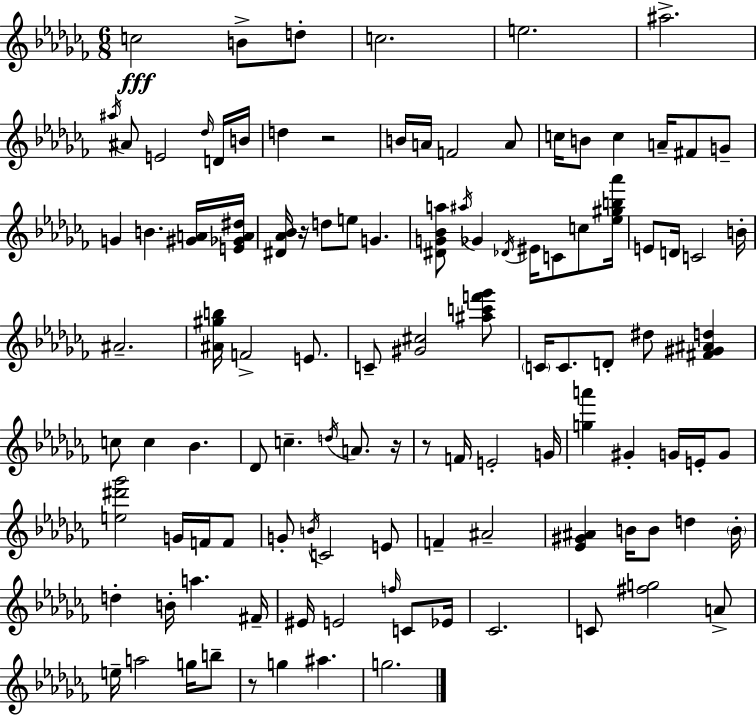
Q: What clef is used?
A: treble